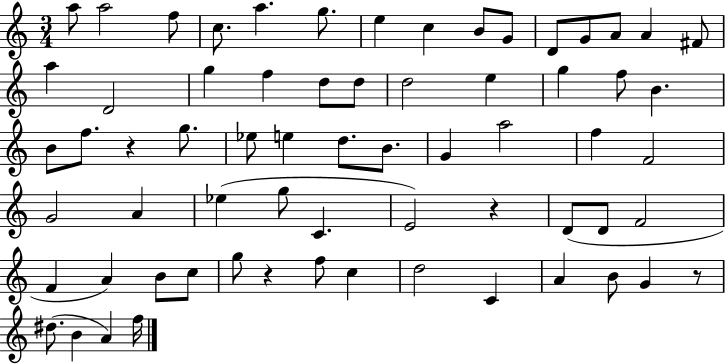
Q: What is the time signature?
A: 3/4